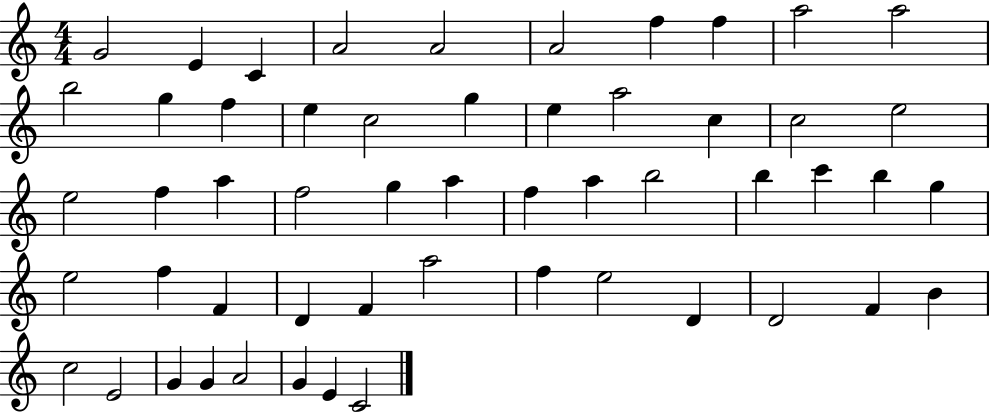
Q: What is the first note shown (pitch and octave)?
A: G4